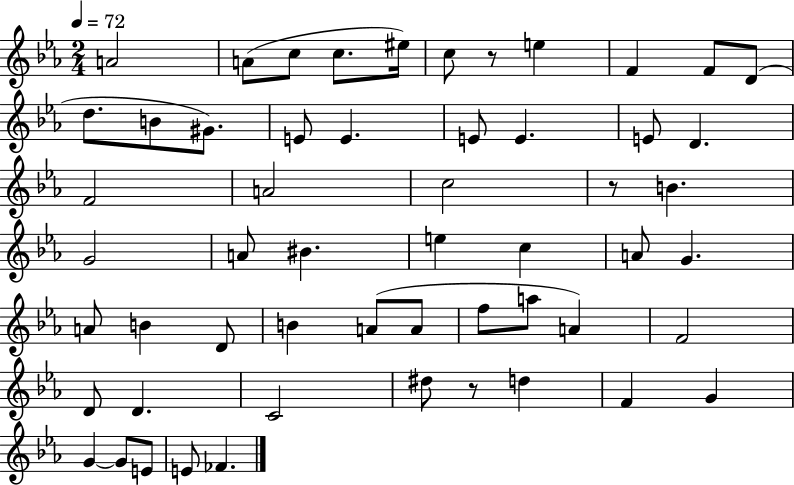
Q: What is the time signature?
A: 2/4